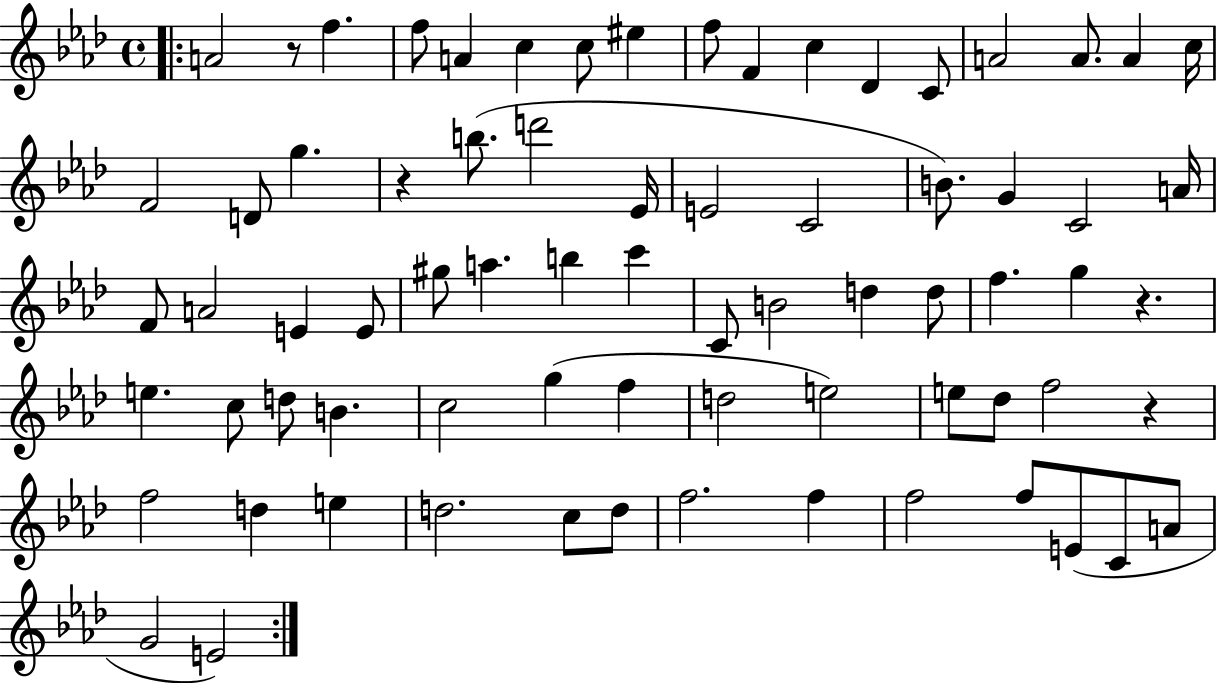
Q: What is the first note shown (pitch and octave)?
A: A4